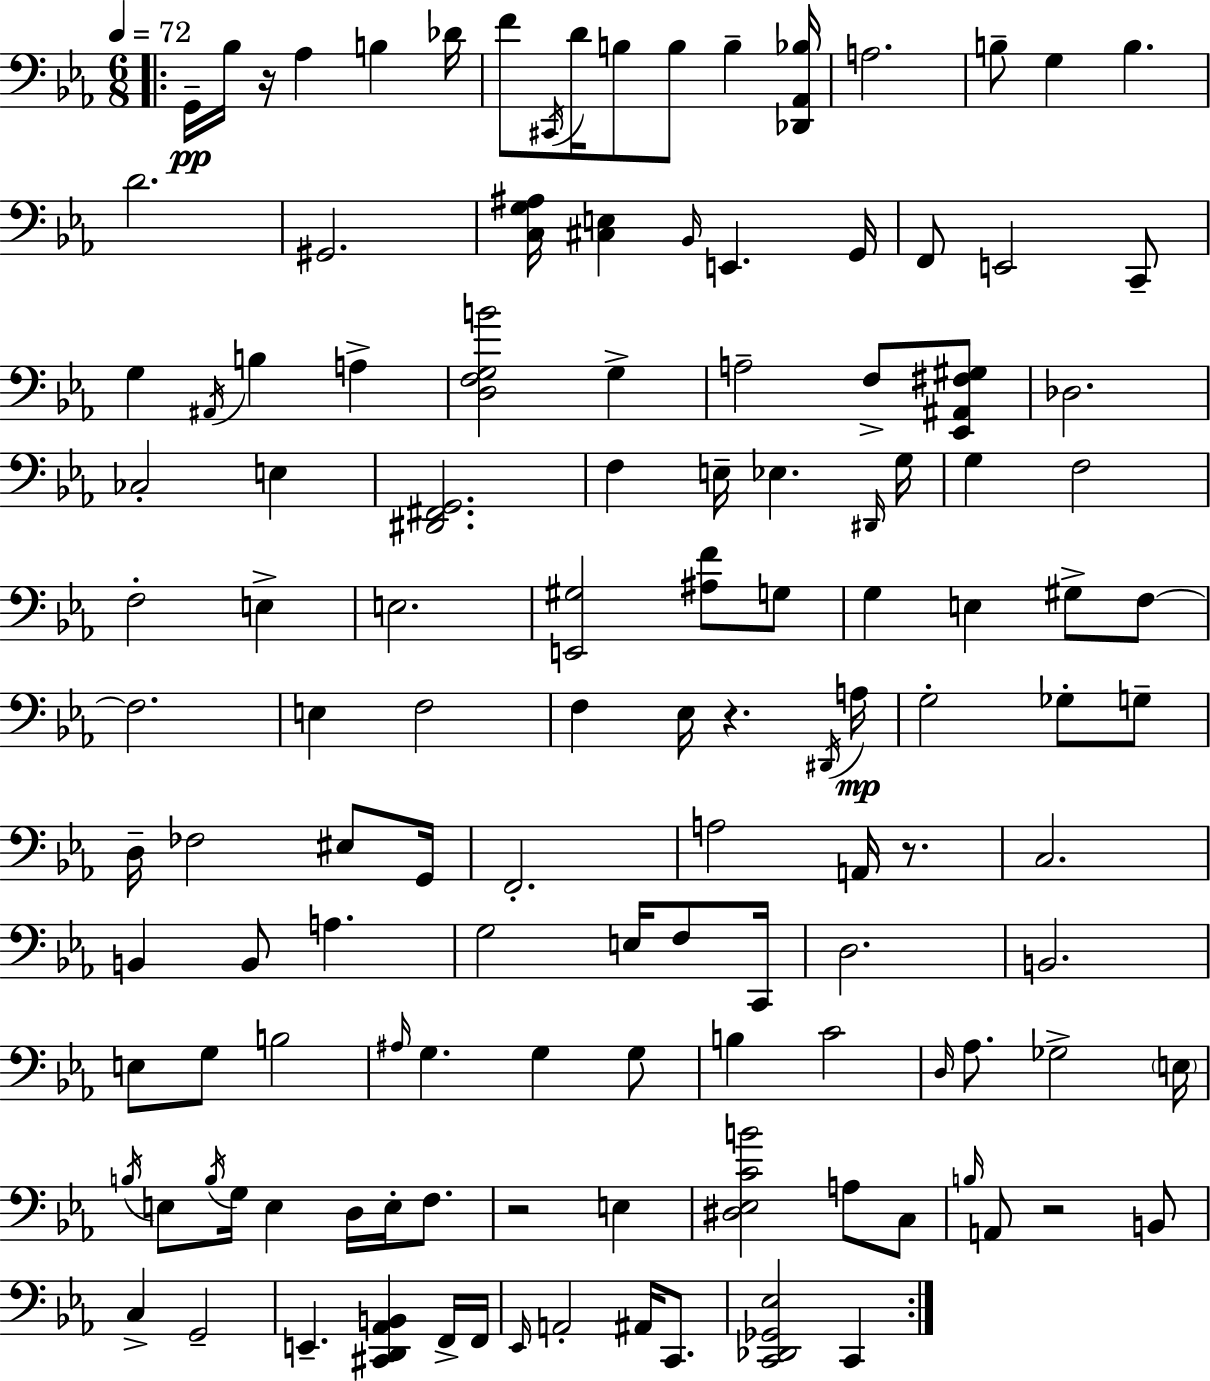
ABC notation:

X:1
T:
M:6/8
L:1/8
Q:1/4=72
K:Eb clef=bass
|: !pp!!tenuto!G,,/2 B,/2 z/2 A,2 =B,2 _D/2 | F {/^C,,/2} D/2 =B, =B, !tenuto!=B,2 [_D,,A,,_B,]/2 | =A,6 | !tenuto!=B, G,2 =B,3 |
D6 | ^G,,6 | [C,G,^A,]/2 [^C,=E,]2 {B,,/2} =E,,3 G,,/2 | F,, =E,,4 !tenuto!C,, |
G,2 {/^A,,/2} =B,2 !accent!=A,2 | [D,F,G,=B]4 !accent!G,2 | !tenuto!=A,4 !accent!F, [E,,^A,,^F,^G,] | _D,6 |
._C,4 =E,2 | [^D,,^F,,G,,]6 | F,2 !tenuto!=E,/2 _E,3 {^D,,/2} G,/2 | G,2 F,4 |
.F,4 !accent!=E,2 | =E,6 | [=E,,^G,]4 [^A,F] =G, | G,2 =E,2 !accent!^G, F,- |
F,6 | =E,2 F,4 | F,2 E,/2 z3 {/^D,,/2} !mp!=A,/2 | .G,4 ._G, !tenuto!=G, |
!tenuto!D,/2 _F,4 ^E, G,,/2 | .F,,6 | =A,4 =A,,/2 z3/2 | C,6 |
=B,,2 =B,, =A,3 | G,4 =E,/2 F, C,,/2 | D,6 | =B,,6 |
=E, G, =B,4 | {^A,/2} G,3 G,2 G, | =B,2 C4 | {D,/2} A,3/2 !accent!_G,4 =E,/2 |
{/=B,/2} =E, {/=B,/2} G,/2 =E,2 D,/2 .=E,/2 F,3/2 | z4 =E,2 | [^D,E,C=B]4 =A, C, | {=B,/2} =A,, z4 =B,, |
!accent!C,2 !tenuto!G,,4 | !tenuto!=E,,3 [^C,,D,,A,,=B,,]2 !accent!F,,/2 F,,/2 | {E,,/2} .=A,,4 ^A,,/2 C,,3/2 | [C,,_D,,_G,,E,]4 C,,2 :|